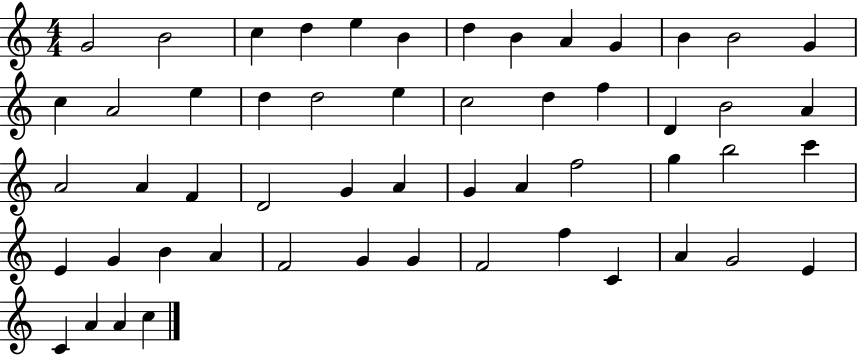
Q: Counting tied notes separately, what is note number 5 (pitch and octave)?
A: E5